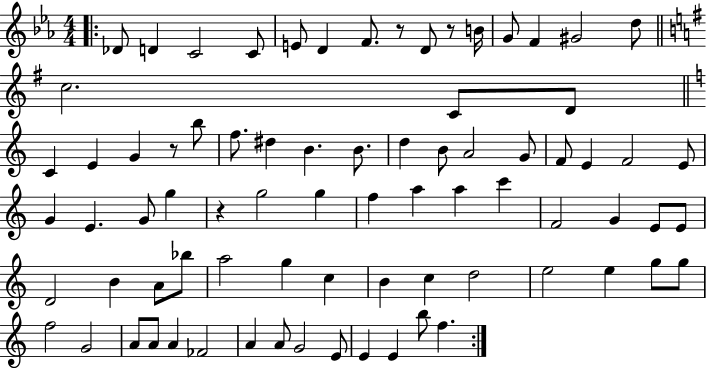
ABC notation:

X:1
T:
M:4/4
L:1/8
K:Eb
|: _D =D2 C4 C | =E D2 F3/2 z D z =B/2 | G F2 ^G4 d ||
K:G
c6 C D ||
K:C
C2 E2 G2 z b | f3/2 ^d2 B3 B3/2 | d2 B A4 G | F E2 F4 E |
G2 E3 G g2 | z2 g4 g2 | f2 a2 a2 c'2 | F4 G2 E E |
D4 B2 A _b | a4 g2 c2 | B2 c2 d4 | e4 e2 g g |
f4 G4 | A A A2 _F4 | A2 A G4 E | E2 E2 b f3 :|